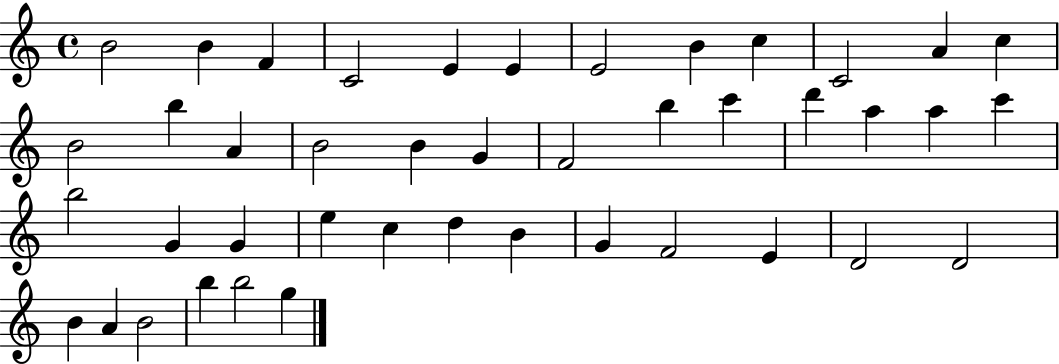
B4/h B4/q F4/q C4/h E4/q E4/q E4/h B4/q C5/q C4/h A4/q C5/q B4/h B5/q A4/q B4/h B4/q G4/q F4/h B5/q C6/q D6/q A5/q A5/q C6/q B5/h G4/q G4/q E5/q C5/q D5/q B4/q G4/q F4/h E4/q D4/h D4/h B4/q A4/q B4/h B5/q B5/h G5/q